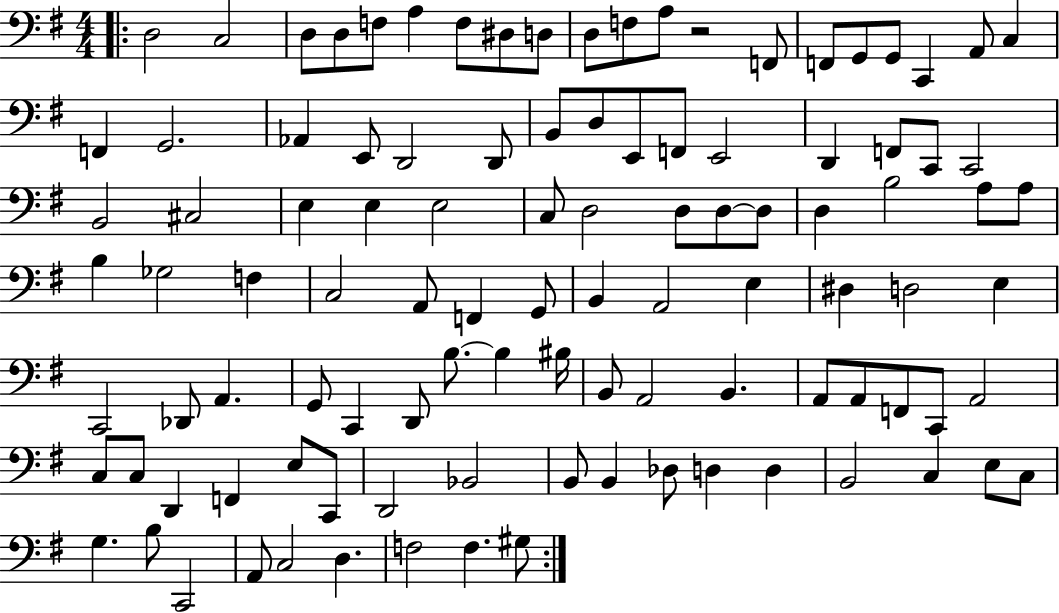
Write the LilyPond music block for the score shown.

{
  \clef bass
  \numericTimeSignature
  \time 4/4
  \key g \major
  \repeat volta 2 { \bar ".|:" d2 c2 | d8 d8 f8 a4 f8 dis8 d8 | d8 f8 a8 r2 f,8 | f,8 g,8 g,8 c,4 a,8 c4 | \break f,4 g,2. | aes,4 e,8 d,2 d,8 | b,8 d8 e,8 f,8 e,2 | d,4 f,8 c,8 c,2 | \break b,2 cis2 | e4 e4 e2 | c8 d2 d8 d8~ d8 | d4 b2 a8 a8 | \break b4 ges2 f4 | c2 a,8 f,4 g,8 | b,4 a,2 e4 | dis4 d2 e4 | \break c,2 des,8 a,4. | g,8 c,4 d,8 b8.~ b4 bis16 | b,8 a,2 b,4. | a,8 a,8 f,8 c,8 a,2 | \break c8 c8 d,4 f,4 e8 c,8 | d,2 bes,2 | b,8 b,4 des8 d4 d4 | b,2 c4 e8 c8 | \break g4. b8 c,2 | a,8 c2 d4. | f2 f4. gis8 | }
}